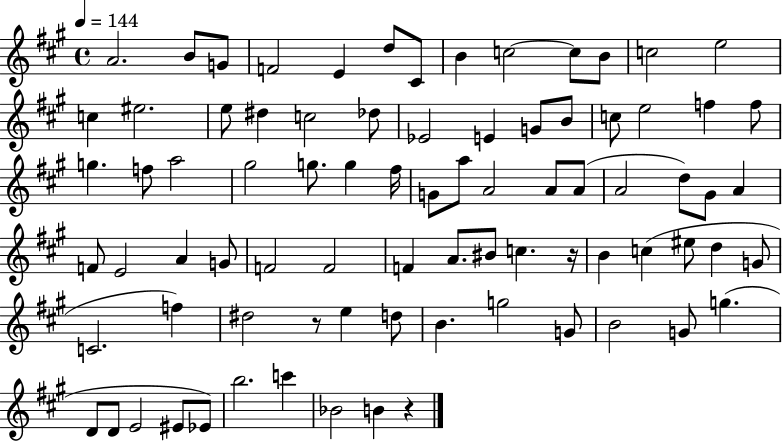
A4/h. B4/e G4/e F4/h E4/q D5/e C#4/e B4/q C5/h C5/e B4/e C5/h E5/h C5/q E#5/h. E5/e D#5/q C5/h Db5/e Eb4/h E4/q G4/e B4/e C5/e E5/h F5/q F5/e G5/q. F5/e A5/h G#5/h G5/e. G5/q F#5/s G4/e A5/e A4/h A4/e A4/e A4/h D5/e G#4/e A4/q F4/e E4/h A4/q G4/e F4/h F4/h F4/q A4/e. B#4/e C5/q. R/s B4/q C5/q E#5/e D5/q G4/e C4/h. F5/q D#5/h R/e E5/q D5/e B4/q. G5/h G4/e B4/h G4/e G5/q. D4/e D4/e E4/h E#4/e Eb4/e B5/h. C6/q Bb4/h B4/q R/q